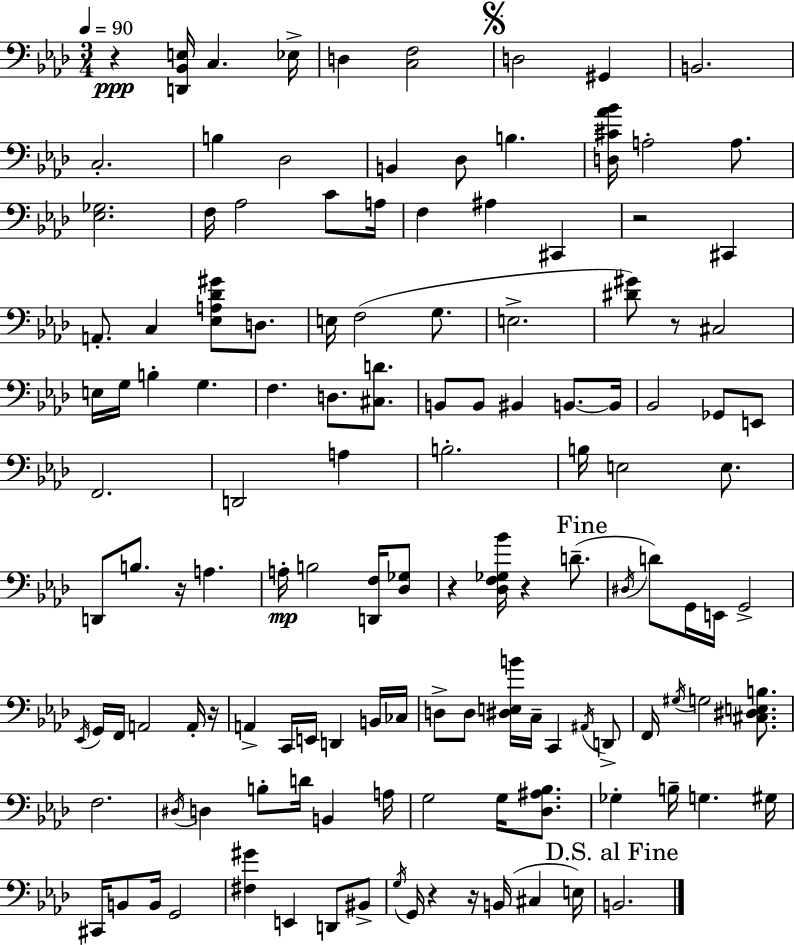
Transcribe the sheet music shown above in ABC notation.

X:1
T:
M:3/4
L:1/8
Q:1/4=90
K:Ab clef=bass
!ppp!z2 [=D,,B,,=E,]/2 C,3 !accent!_E,/2 | =D,2 [C,F,]4 !segno!| =D,4 ^G,,2 | =B,,6 |
.C,6 | =B,2 D,4 | =B,,2 D, =B,3 | [=D,^CAB]/2 .=A,4 =A,3/2 |
[E,_G,]6 | F,/2 A,4 C =A,/2 | F,2 ^A,2 ^C,,2 | z4 ^C,,2 |
.=A,,3/2 C,2 [E,=A,D^G] =D,3/2 | =E,/2 (F,4 G,3/2 | !accent!=E,6 | [^D^G]) z ^C,4 |
=E,/2 G,/2 .=B,2 G,3 | F,3 =D,3/2 [^C,=D]3/2 | =B,, =B,, ^B,,2 =B,,3/2- =B,,/2 | B,,4 _G,, =E,, |
F,,6 | =D,,4 =A,2 | .=B,6 | =B,/2 =E,4 =E,3/2 |
=D,, =B,3/2 z/2 =A,3 | !mp!.=A,/2 =B,4 [=D,,F,]/2 [_D,_G,] | z2 [D,F,_G,B]/2 z2 (!tenuto!=D3/2 "^Fine"| {/^D,/2} =D) G,,/2 =E,,/2 !accent!G,,4 |
{/E,,/2} G,,/2 F,,/2 =A,,4 .=A,,/2 z/2 | !accent!=A,,2 C,,/2 =E,,/2 =D,,2 =B,,/2 _C,/2 | !accent!=D, =D, [^D,=E,=B]/2 !tenuto!C,/2 C,,2 {/^A,,/2} !accent!=D,, | F,,/2 {/^G,/2} =G,4 [^C,^D,=E,=B,]3/2 |
F,6 | {/^D,/2} =D,2 .=B, =D/2 =B,,2 =A,/2 | G,4 G,/2 [D,^A,B,]3/2 | ._G,2 !tenuto!=B,/2 =G,3 ^G,/2 |
^C,,/2 =B,, =B,,/2 G,,4 | [^F,^G]2 =E,,2 =D,, !accent!^B,, | {/G,/2} G,,/2 z2 z/2 (=B,,/2 ^C,2 =E,/2) | =B,,6 "^D.S. al Fine"|]